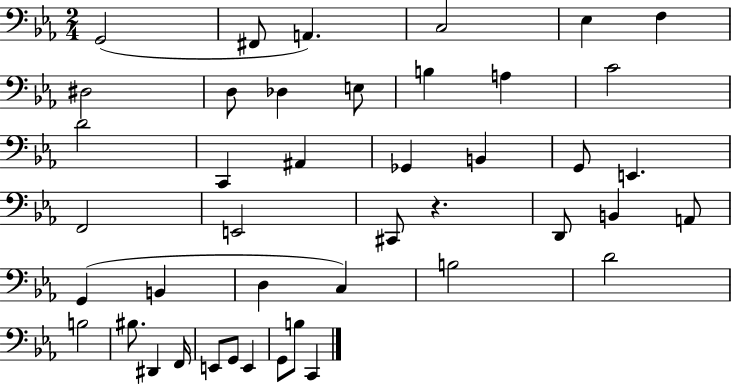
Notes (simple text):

G2/h F#2/e A2/q. C3/h Eb3/q F3/q D#3/h D3/e Db3/q E3/e B3/q A3/q C4/h D4/h C2/q A#2/q Gb2/q B2/q G2/e E2/q. F2/h E2/h C#2/e R/q. D2/e B2/q A2/e G2/q B2/q D3/q C3/q B3/h D4/h B3/h B#3/e. D#2/q F2/s E2/e G2/e E2/q G2/e B3/e C2/q